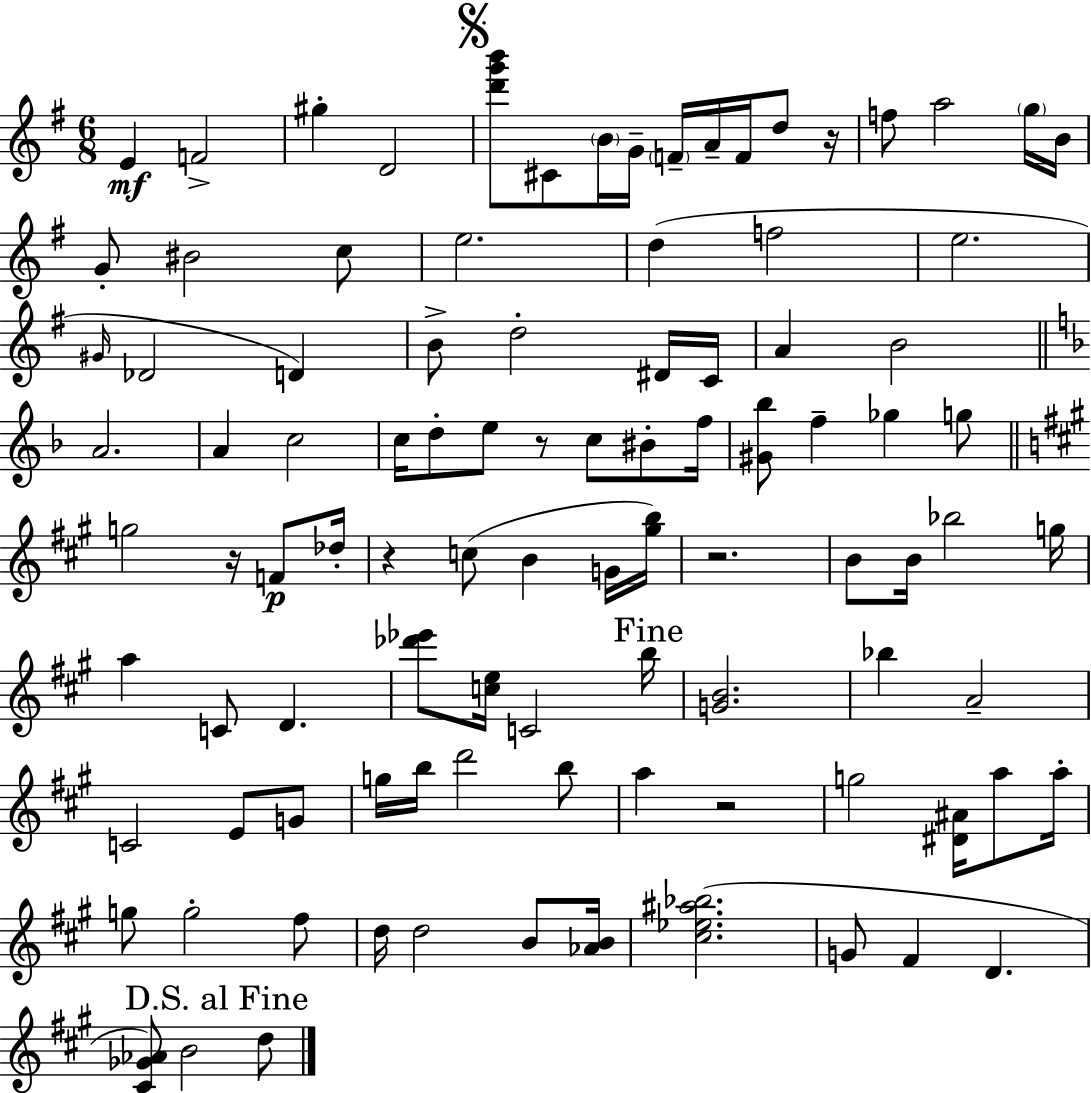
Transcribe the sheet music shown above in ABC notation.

X:1
T:
M:6/8
L:1/8
K:Em
!mf!E2 !accent!=F4 | .^g2 D4 !segno!| [d'g'b'] ^C B/2 !tenuto!G/2 !tenuto!=F/2 !tenuto!A/2 =F/2 d z/2 | =f a4 g/2 B/2 |
.G ^B4 c | e6 | (d2 =f4 | e6 |
{^G/2} _D4 =D2) | !accent!B .d4 ^D/2 C/2 | A2 B4 ||
K:F
A6 | A2 c4 | c/2 .d e z c .^B f/2 | [^Gb] !tenuto!f2 _g2 =g ||
K:A
=g4 z/2 !p!=F ._d/2 | z2 (=c B2 =G/2 [^gb]/2) | z6 | B B/2 _b4 =g/2 |
a2 =C D3 | [_d'_e'] [=c=e]/2 =C4 b/2 "^Fine"| [=GB]6 | _b2 !tenuto!A4 |
=C4 E =G | =g/2 b/2 d'4 b | a2 z4 | =g4 [^D^A]/2 =a .=a/2 |
=g .=g4 f | d/2 d4 B [_AB]/2 | ([c_e^a_b]6 | =G F2 D3 |
[C_G_A]) B4 d "^D.S. al Fine"|]